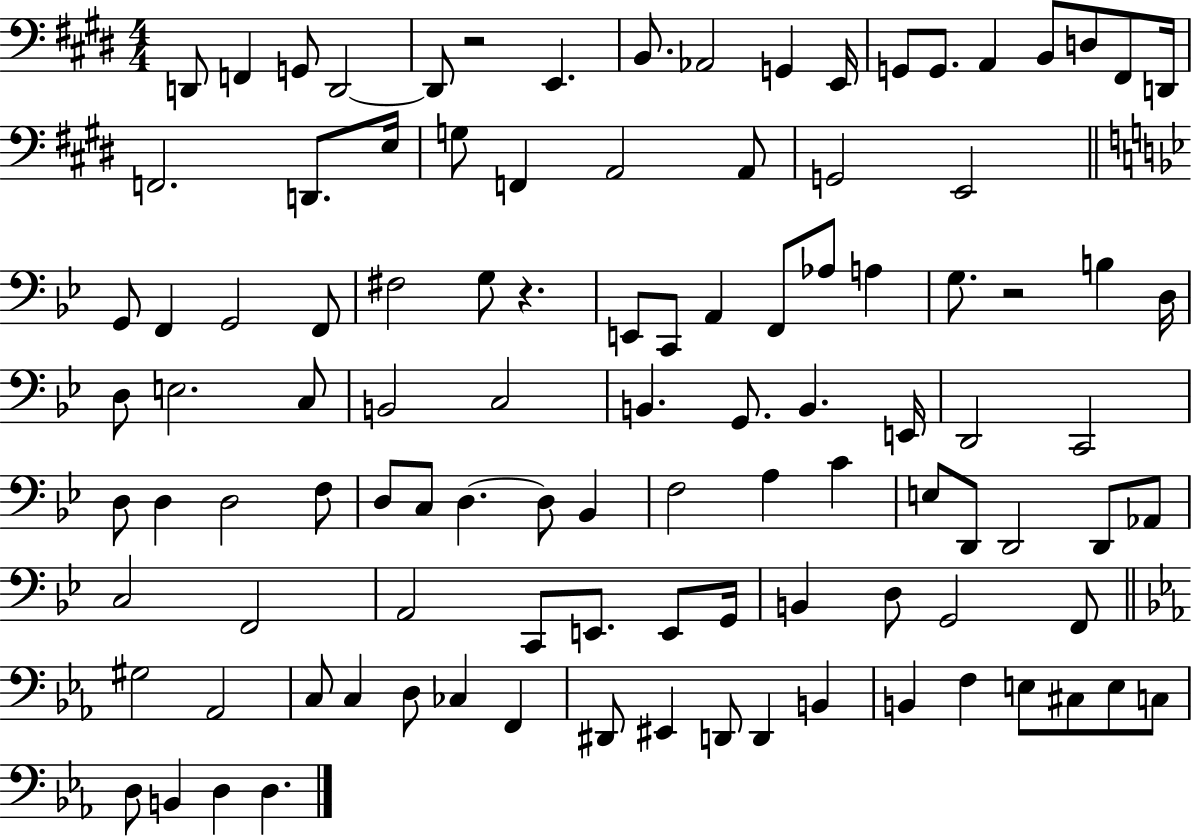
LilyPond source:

{
  \clef bass
  \numericTimeSignature
  \time 4/4
  \key e \major
  d,8 f,4 g,8 d,2~ | d,8 r2 e,4. | b,8. aes,2 g,4 e,16 | g,8 g,8. a,4 b,8 d8 fis,8 d,16 | \break f,2. d,8. e16 | g8 f,4 a,2 a,8 | g,2 e,2 | \bar "||" \break \key bes \major g,8 f,4 g,2 f,8 | fis2 g8 r4. | e,8 c,8 a,4 f,8 aes8 a4 | g8. r2 b4 d16 | \break d8 e2. c8 | b,2 c2 | b,4. g,8. b,4. e,16 | d,2 c,2 | \break d8 d4 d2 f8 | d8 c8 d4.~ d8 bes,4 | f2 a4 c'4 | e8 d,8 d,2 d,8 aes,8 | \break c2 f,2 | a,2 c,8 e,8. e,8 g,16 | b,4 d8 g,2 f,8 | \bar "||" \break \key ees \major gis2 aes,2 | c8 c4 d8 ces4 f,4 | dis,8 eis,4 d,8 d,4 b,4 | b,4 f4 e8 cis8 e8 c8 | \break d8 b,4 d4 d4. | \bar "|."
}